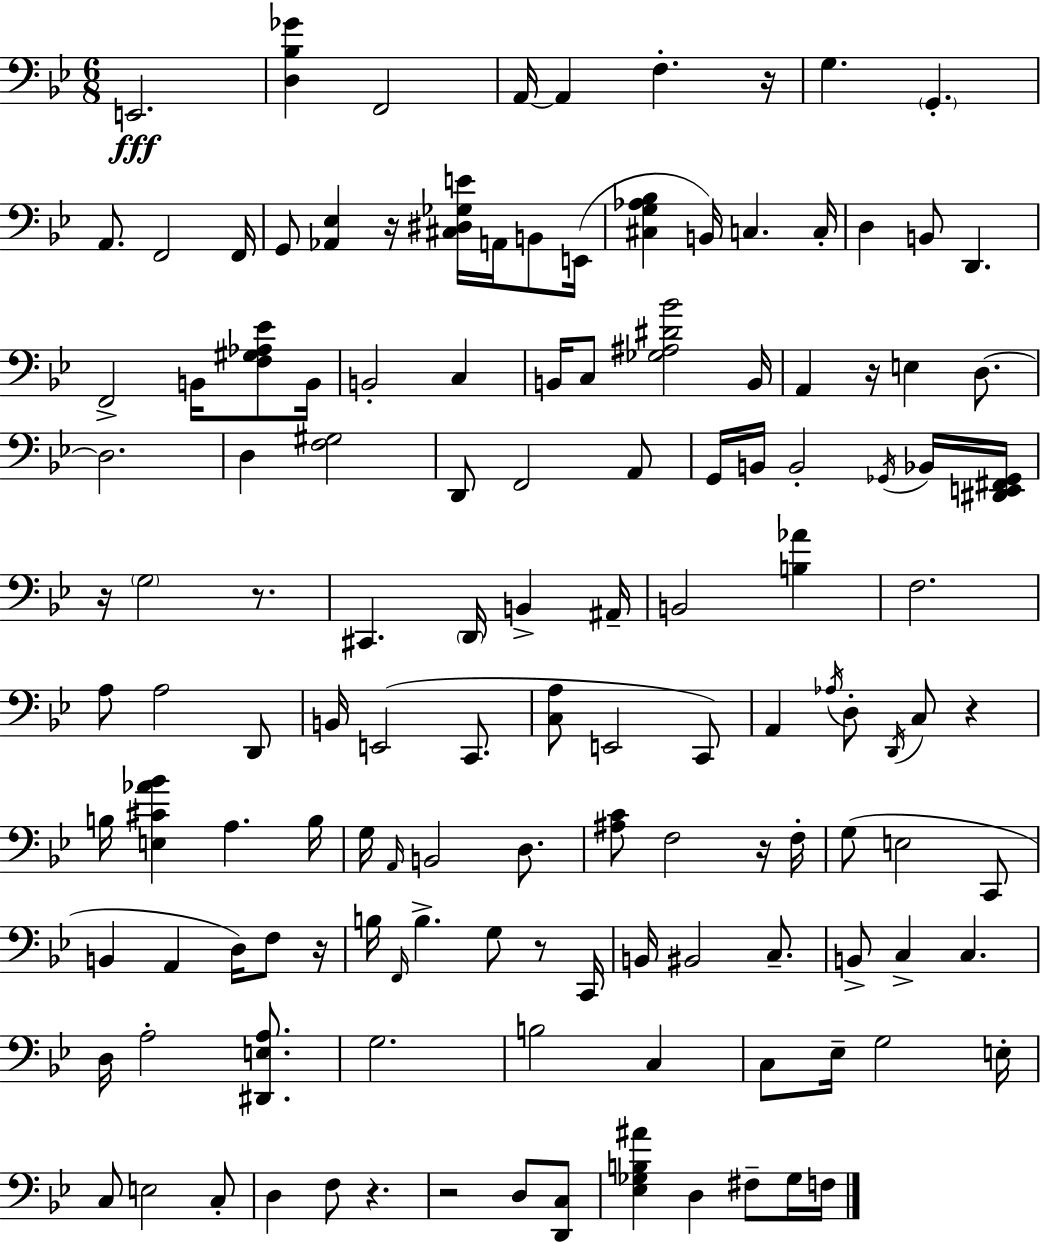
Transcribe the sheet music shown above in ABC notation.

X:1
T:
M:6/8
L:1/8
K:Gm clef=bass
!fff!=E,,6 | [D,B,_G]2 F,,4 | A,,/2- A,,2 .F,3 z/2 | G,3 .G,,3 |
A,,3/2 F,,4 F,,/2 | G,, [_A,,E,]2 z/2 [^C,^D,_G,=E]/2 =A,,/2 =B,, (=E,,/2 | [^C,G,_A,B,]2 =B,,/2) =C,3 .=C,/2 | D,2 =B,, D,,3 |
!accent!F,,4 =B,,/2 [F,^G,_A,E] =B,,/2 | .=B,,4 C,2 | =B,,/2 C, [_G,^A,^D_B]4 =B,,/2 | A,,2 z/2 =E,2 D,3/2- |
D,6 | D,2 [F,^G,]4 | D,, F,,4 A,, | G,,/2 =B,,/2 .=B,,4 {/_G,,/2} _B,,/2 [^D,,=E,,^F,,_G,,]/2 |
z/2 G,4 z3/2 | ^C,,3 D,,/2 !accent!=B,,2 !tenuto!^A,,/2 | =B,,4 [=B,_A]2 | F,6 |
A, A,4 D,, | =B,,/2 (=E,,4 C,,3/2 | [C,A,] =E,,4 C,,) | A,,2 {/_A,/2} .D, {/D,,/2} C, z2 |
=B,/2 [=E,^C_A_B]2 =A,3 =B,/2 | G,/2 {A,,/2} =B,,4 D,3/2 | [^A,C] F,4 z/2 .F,/2 | (G, =E,4 C,, |
=B,,2 A,,2 D,/2) F, z/2 | =B,/2 {F,,/2} !accent!=B,3 G, z C,,/2 | =B,,/2 ^B,,4 !tenuto!C,3/2 | !accent!=B,, !accent!C,2 C,3 |
D,/2 .A,4 [^D,,=E,A,]3/2 | G,6 | =B,4 C,2 | C, !tenuto!E,/2 G,4 .=E,/2 |
C, =E,4 .C, | D,2 F, z3 | z4 D, [D,,C,] | [E,_G,=B,^A]2 D,2 !tenuto!^F, _G,/2 =F,/2 |]